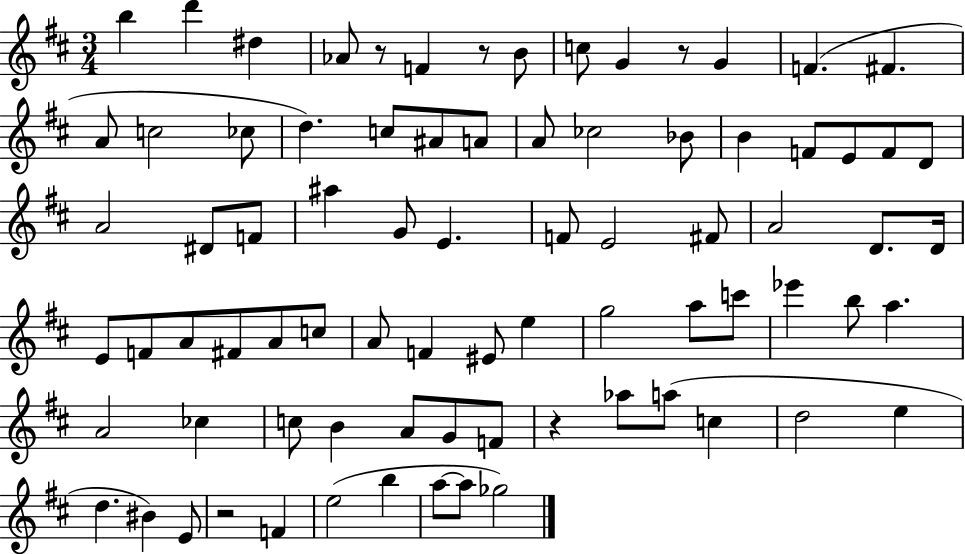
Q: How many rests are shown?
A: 5